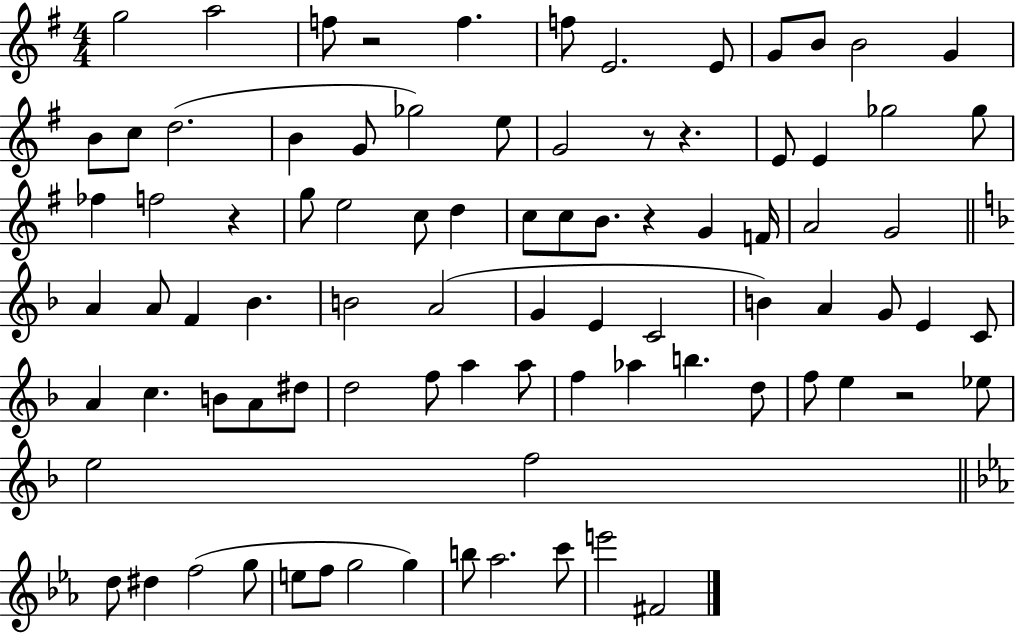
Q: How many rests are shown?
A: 6